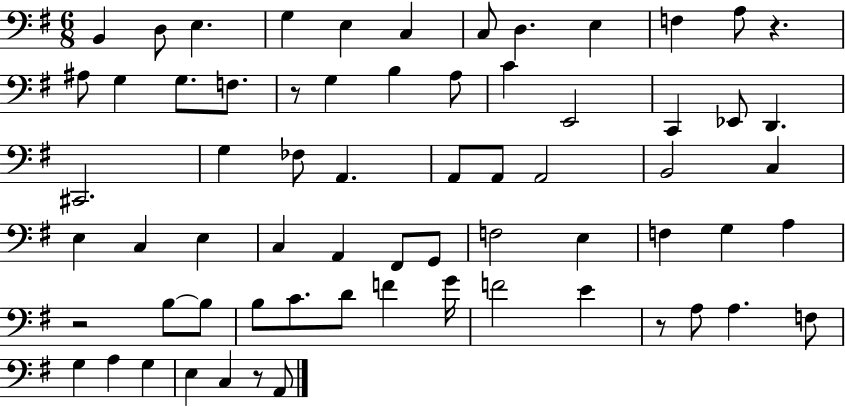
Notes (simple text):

B2/q D3/e E3/q. G3/q E3/q C3/q C3/e D3/q. E3/q F3/q A3/e R/q. A#3/e G3/q G3/e. F3/e. R/e G3/q B3/q A3/e C4/q E2/h C2/q Eb2/e D2/q. C#2/h. G3/q Fb3/e A2/q. A2/e A2/e A2/h B2/h C3/q E3/q C3/q E3/q C3/q A2/q F#2/e G2/e F3/h E3/q F3/q G3/q A3/q R/h B3/e B3/e B3/e C4/e. D4/e F4/q G4/s F4/h E4/q R/e A3/e A3/q. F3/e G3/q A3/q G3/q E3/q C3/q R/e A2/e